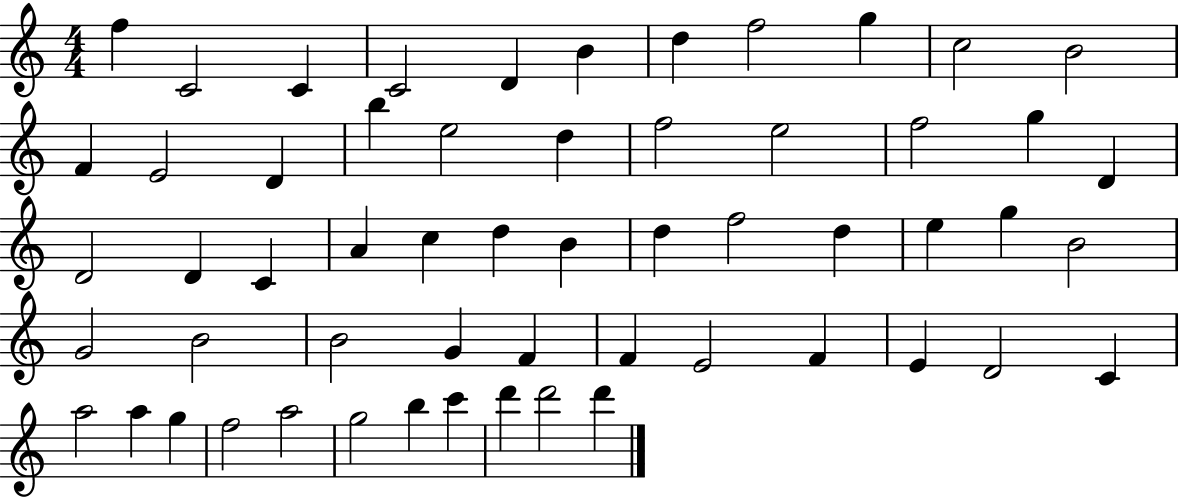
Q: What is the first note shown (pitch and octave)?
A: F5